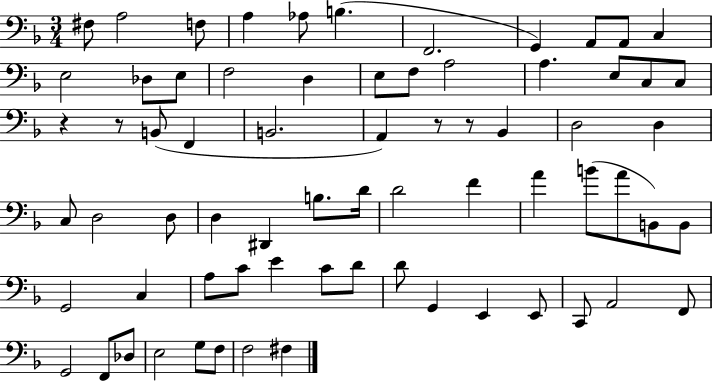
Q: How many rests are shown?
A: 4